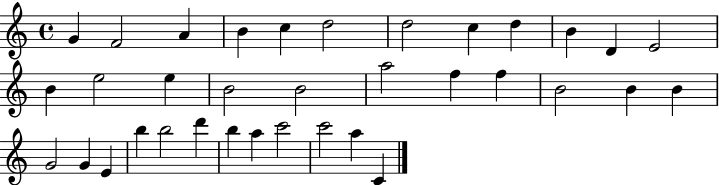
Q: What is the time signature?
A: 4/4